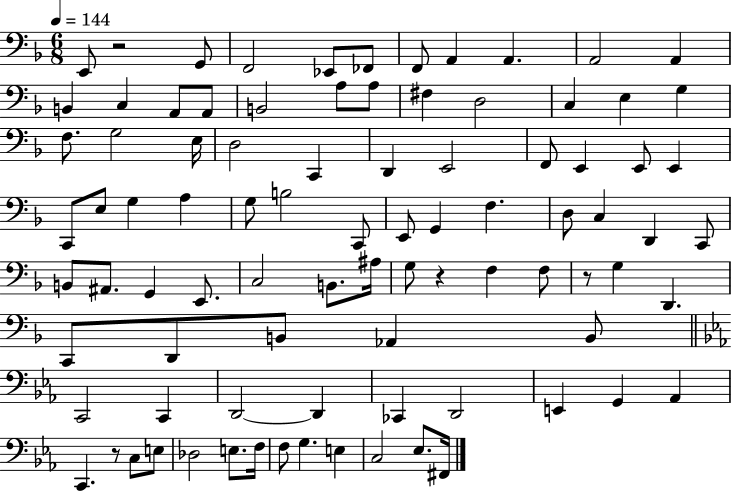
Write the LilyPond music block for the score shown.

{
  \clef bass
  \numericTimeSignature
  \time 6/8
  \key f \major
  \tempo 4 = 144
  e,8 r2 g,8 | f,2 ees,8 fes,8 | f,8 a,4 a,4. | a,2 a,4 | \break b,4 c4 a,8 a,8 | b,2 a8 a8 | fis4 d2 | c4 e4 g4 | \break f8. g2 e16 | d2 c,4 | d,4 e,2 | f,8 e,4 e,8 e,4 | \break c,8 e8 g4 a4 | g8 b2 c,8 | e,8 g,4 f4. | d8 c4 d,4 c,8 | \break b,8 ais,8. g,4 e,8. | c2 b,8. ais16 | g8 r4 f4 f8 | r8 g4 d,4. | \break c,8 d,8 b,8 aes,4 b,8 | \bar "||" \break \key ees \major c,2 c,4 | d,2~ d,4 | ces,4 d,2 | e,4 g,4 aes,4 | \break c,4. r8 c8 e8 | des2 e8. f16 | f8 g4. e4 | c2 ees8. fis,16 | \break \bar "|."
}